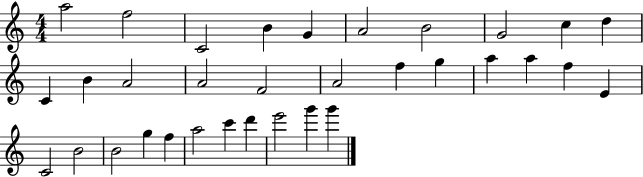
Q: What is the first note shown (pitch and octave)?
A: A5